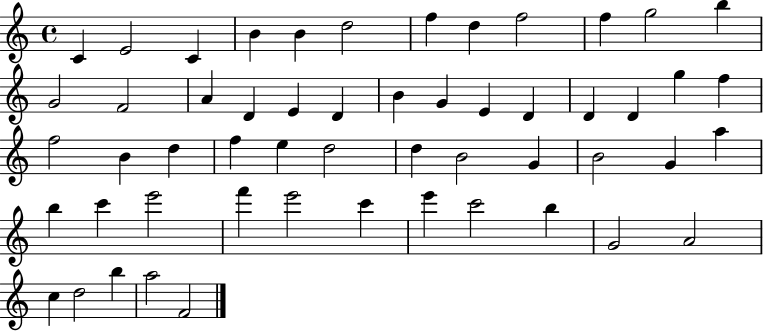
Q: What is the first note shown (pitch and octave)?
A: C4